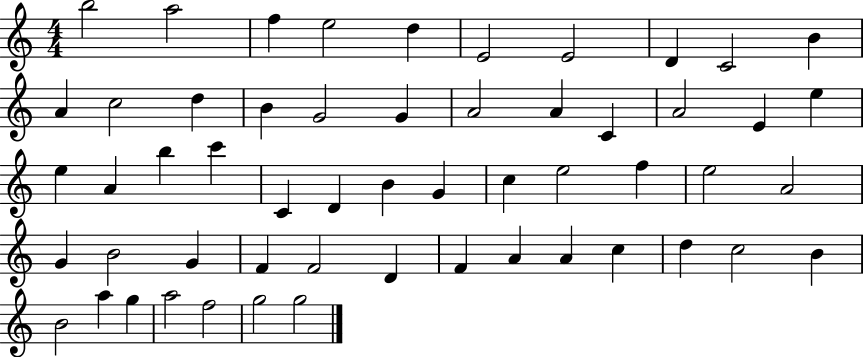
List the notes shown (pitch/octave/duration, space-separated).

B5/h A5/h F5/q E5/h D5/q E4/h E4/h D4/q C4/h B4/q A4/q C5/h D5/q B4/q G4/h G4/q A4/h A4/q C4/q A4/h E4/q E5/q E5/q A4/q B5/q C6/q C4/q D4/q B4/q G4/q C5/q E5/h F5/q E5/h A4/h G4/q B4/h G4/q F4/q F4/h D4/q F4/q A4/q A4/q C5/q D5/q C5/h B4/q B4/h A5/q G5/q A5/h F5/h G5/h G5/h